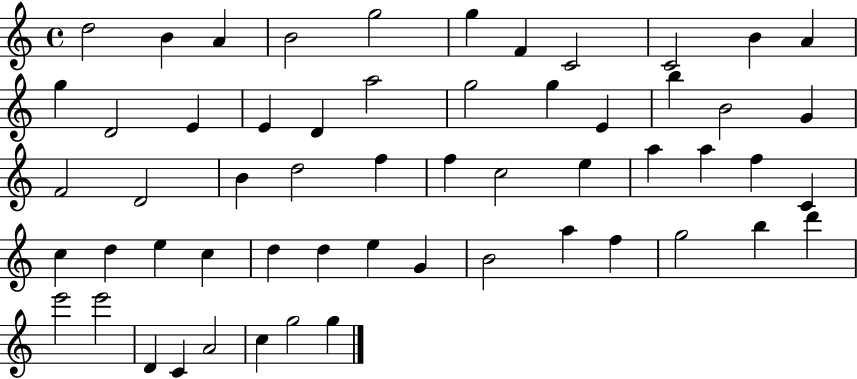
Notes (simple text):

D5/h B4/q A4/q B4/h G5/h G5/q F4/q C4/h C4/h B4/q A4/q G5/q D4/h E4/q E4/q D4/q A5/h G5/h G5/q E4/q B5/q B4/h G4/q F4/h D4/h B4/q D5/h F5/q F5/q C5/h E5/q A5/q A5/q F5/q C4/q C5/q D5/q E5/q C5/q D5/q D5/q E5/q G4/q B4/h A5/q F5/q G5/h B5/q D6/q E6/h E6/h D4/q C4/q A4/h C5/q G5/h G5/q